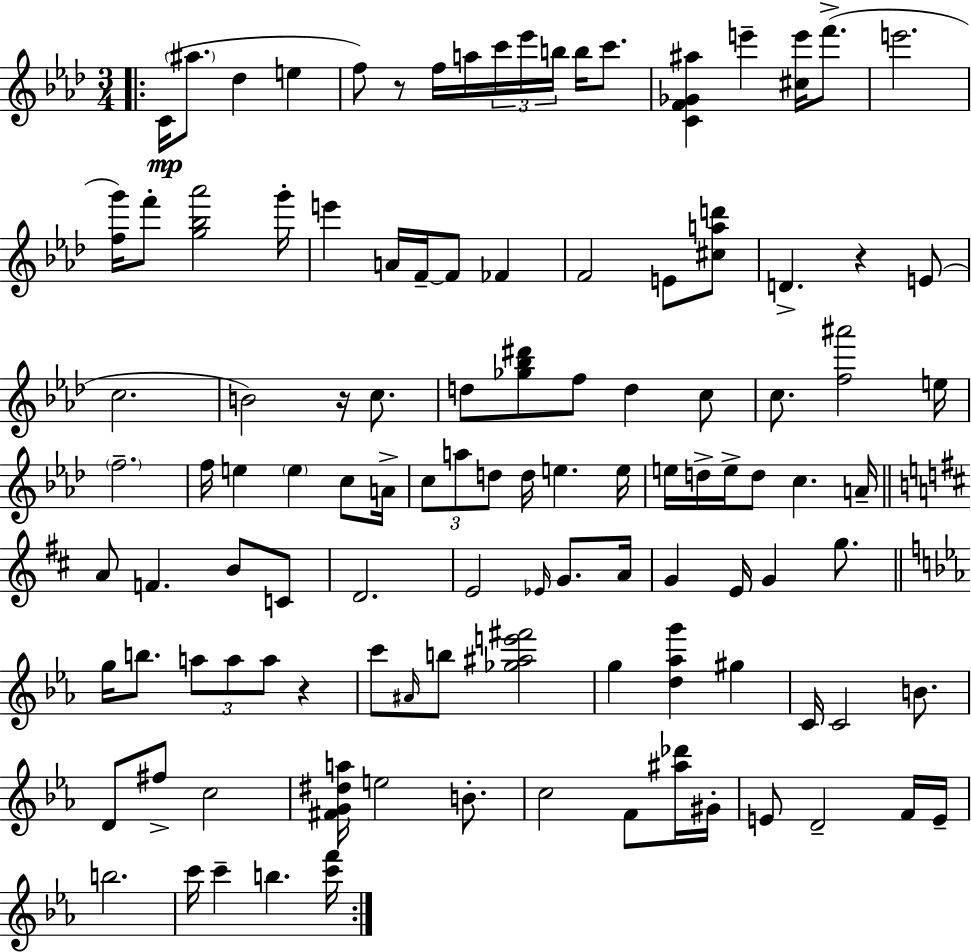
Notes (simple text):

C4/s A#5/e. Db5/q E5/q F5/e R/e F5/s A5/s 3(C6/s Eb6/s B5/s) B5/s C6/e. [C4,F4,Gb4,A#5]/q E6/q [C#5,E6]/s F6/e. E6/h. [F5,G6]/s F6/e [G5,Bb5,Ab6]/h G6/s E6/q A4/s F4/s F4/e Fb4/q F4/h E4/e [C#5,A5,D6]/e D4/q. R/q E4/e C5/h. B4/h R/s C5/e. D5/e [Gb5,Bb5,D#6]/e F5/e D5/q C5/e C5/e. [F5,A#6]/h E5/s F5/h. F5/s E5/q E5/q C5/e A4/s 3(C5/e A5/e D5/e) D5/s E5/q. E5/s E5/s D5/s E5/s D5/e C5/q. A4/s A4/e F4/q. B4/e C4/e D4/h. E4/h {Eb4/s} G4/e. A4/s G4/q E4/s G4/q G5/e. G5/s B5/e. 3(A5/e A5/e A5/e) R/q C6/e {A#4/s} B5/e [Gb5,A#5,E6,F#6]/h G5/q [D5,Ab5,G6]/q G#5/q C4/s C4/h B4/e. D4/e F#5/e C5/h [F#4,G4,D#5,A5]/s E5/h B4/e. C5/h F4/e [A#5,Db6]/s G#4/s E4/e D4/h F4/s E4/s B5/h. C6/s C6/q B5/q. [C6,F6]/s